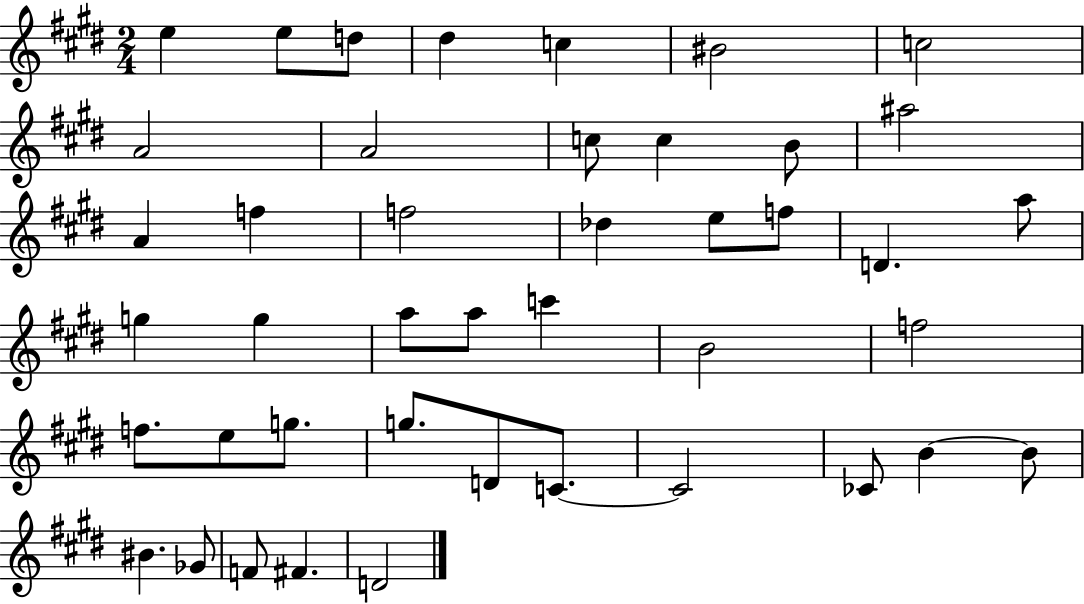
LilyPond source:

{
  \clef treble
  \numericTimeSignature
  \time 2/4
  \key e \major
  e''4 e''8 d''8 | dis''4 c''4 | bis'2 | c''2 | \break a'2 | a'2 | c''8 c''4 b'8 | ais''2 | \break a'4 f''4 | f''2 | des''4 e''8 f''8 | d'4. a''8 | \break g''4 g''4 | a''8 a''8 c'''4 | b'2 | f''2 | \break f''8. e''8 g''8. | g''8. d'8 c'8.~ | c'2 | ces'8 b'4~ b'8 | \break bis'4. ges'8 | f'8 fis'4. | d'2 | \bar "|."
}